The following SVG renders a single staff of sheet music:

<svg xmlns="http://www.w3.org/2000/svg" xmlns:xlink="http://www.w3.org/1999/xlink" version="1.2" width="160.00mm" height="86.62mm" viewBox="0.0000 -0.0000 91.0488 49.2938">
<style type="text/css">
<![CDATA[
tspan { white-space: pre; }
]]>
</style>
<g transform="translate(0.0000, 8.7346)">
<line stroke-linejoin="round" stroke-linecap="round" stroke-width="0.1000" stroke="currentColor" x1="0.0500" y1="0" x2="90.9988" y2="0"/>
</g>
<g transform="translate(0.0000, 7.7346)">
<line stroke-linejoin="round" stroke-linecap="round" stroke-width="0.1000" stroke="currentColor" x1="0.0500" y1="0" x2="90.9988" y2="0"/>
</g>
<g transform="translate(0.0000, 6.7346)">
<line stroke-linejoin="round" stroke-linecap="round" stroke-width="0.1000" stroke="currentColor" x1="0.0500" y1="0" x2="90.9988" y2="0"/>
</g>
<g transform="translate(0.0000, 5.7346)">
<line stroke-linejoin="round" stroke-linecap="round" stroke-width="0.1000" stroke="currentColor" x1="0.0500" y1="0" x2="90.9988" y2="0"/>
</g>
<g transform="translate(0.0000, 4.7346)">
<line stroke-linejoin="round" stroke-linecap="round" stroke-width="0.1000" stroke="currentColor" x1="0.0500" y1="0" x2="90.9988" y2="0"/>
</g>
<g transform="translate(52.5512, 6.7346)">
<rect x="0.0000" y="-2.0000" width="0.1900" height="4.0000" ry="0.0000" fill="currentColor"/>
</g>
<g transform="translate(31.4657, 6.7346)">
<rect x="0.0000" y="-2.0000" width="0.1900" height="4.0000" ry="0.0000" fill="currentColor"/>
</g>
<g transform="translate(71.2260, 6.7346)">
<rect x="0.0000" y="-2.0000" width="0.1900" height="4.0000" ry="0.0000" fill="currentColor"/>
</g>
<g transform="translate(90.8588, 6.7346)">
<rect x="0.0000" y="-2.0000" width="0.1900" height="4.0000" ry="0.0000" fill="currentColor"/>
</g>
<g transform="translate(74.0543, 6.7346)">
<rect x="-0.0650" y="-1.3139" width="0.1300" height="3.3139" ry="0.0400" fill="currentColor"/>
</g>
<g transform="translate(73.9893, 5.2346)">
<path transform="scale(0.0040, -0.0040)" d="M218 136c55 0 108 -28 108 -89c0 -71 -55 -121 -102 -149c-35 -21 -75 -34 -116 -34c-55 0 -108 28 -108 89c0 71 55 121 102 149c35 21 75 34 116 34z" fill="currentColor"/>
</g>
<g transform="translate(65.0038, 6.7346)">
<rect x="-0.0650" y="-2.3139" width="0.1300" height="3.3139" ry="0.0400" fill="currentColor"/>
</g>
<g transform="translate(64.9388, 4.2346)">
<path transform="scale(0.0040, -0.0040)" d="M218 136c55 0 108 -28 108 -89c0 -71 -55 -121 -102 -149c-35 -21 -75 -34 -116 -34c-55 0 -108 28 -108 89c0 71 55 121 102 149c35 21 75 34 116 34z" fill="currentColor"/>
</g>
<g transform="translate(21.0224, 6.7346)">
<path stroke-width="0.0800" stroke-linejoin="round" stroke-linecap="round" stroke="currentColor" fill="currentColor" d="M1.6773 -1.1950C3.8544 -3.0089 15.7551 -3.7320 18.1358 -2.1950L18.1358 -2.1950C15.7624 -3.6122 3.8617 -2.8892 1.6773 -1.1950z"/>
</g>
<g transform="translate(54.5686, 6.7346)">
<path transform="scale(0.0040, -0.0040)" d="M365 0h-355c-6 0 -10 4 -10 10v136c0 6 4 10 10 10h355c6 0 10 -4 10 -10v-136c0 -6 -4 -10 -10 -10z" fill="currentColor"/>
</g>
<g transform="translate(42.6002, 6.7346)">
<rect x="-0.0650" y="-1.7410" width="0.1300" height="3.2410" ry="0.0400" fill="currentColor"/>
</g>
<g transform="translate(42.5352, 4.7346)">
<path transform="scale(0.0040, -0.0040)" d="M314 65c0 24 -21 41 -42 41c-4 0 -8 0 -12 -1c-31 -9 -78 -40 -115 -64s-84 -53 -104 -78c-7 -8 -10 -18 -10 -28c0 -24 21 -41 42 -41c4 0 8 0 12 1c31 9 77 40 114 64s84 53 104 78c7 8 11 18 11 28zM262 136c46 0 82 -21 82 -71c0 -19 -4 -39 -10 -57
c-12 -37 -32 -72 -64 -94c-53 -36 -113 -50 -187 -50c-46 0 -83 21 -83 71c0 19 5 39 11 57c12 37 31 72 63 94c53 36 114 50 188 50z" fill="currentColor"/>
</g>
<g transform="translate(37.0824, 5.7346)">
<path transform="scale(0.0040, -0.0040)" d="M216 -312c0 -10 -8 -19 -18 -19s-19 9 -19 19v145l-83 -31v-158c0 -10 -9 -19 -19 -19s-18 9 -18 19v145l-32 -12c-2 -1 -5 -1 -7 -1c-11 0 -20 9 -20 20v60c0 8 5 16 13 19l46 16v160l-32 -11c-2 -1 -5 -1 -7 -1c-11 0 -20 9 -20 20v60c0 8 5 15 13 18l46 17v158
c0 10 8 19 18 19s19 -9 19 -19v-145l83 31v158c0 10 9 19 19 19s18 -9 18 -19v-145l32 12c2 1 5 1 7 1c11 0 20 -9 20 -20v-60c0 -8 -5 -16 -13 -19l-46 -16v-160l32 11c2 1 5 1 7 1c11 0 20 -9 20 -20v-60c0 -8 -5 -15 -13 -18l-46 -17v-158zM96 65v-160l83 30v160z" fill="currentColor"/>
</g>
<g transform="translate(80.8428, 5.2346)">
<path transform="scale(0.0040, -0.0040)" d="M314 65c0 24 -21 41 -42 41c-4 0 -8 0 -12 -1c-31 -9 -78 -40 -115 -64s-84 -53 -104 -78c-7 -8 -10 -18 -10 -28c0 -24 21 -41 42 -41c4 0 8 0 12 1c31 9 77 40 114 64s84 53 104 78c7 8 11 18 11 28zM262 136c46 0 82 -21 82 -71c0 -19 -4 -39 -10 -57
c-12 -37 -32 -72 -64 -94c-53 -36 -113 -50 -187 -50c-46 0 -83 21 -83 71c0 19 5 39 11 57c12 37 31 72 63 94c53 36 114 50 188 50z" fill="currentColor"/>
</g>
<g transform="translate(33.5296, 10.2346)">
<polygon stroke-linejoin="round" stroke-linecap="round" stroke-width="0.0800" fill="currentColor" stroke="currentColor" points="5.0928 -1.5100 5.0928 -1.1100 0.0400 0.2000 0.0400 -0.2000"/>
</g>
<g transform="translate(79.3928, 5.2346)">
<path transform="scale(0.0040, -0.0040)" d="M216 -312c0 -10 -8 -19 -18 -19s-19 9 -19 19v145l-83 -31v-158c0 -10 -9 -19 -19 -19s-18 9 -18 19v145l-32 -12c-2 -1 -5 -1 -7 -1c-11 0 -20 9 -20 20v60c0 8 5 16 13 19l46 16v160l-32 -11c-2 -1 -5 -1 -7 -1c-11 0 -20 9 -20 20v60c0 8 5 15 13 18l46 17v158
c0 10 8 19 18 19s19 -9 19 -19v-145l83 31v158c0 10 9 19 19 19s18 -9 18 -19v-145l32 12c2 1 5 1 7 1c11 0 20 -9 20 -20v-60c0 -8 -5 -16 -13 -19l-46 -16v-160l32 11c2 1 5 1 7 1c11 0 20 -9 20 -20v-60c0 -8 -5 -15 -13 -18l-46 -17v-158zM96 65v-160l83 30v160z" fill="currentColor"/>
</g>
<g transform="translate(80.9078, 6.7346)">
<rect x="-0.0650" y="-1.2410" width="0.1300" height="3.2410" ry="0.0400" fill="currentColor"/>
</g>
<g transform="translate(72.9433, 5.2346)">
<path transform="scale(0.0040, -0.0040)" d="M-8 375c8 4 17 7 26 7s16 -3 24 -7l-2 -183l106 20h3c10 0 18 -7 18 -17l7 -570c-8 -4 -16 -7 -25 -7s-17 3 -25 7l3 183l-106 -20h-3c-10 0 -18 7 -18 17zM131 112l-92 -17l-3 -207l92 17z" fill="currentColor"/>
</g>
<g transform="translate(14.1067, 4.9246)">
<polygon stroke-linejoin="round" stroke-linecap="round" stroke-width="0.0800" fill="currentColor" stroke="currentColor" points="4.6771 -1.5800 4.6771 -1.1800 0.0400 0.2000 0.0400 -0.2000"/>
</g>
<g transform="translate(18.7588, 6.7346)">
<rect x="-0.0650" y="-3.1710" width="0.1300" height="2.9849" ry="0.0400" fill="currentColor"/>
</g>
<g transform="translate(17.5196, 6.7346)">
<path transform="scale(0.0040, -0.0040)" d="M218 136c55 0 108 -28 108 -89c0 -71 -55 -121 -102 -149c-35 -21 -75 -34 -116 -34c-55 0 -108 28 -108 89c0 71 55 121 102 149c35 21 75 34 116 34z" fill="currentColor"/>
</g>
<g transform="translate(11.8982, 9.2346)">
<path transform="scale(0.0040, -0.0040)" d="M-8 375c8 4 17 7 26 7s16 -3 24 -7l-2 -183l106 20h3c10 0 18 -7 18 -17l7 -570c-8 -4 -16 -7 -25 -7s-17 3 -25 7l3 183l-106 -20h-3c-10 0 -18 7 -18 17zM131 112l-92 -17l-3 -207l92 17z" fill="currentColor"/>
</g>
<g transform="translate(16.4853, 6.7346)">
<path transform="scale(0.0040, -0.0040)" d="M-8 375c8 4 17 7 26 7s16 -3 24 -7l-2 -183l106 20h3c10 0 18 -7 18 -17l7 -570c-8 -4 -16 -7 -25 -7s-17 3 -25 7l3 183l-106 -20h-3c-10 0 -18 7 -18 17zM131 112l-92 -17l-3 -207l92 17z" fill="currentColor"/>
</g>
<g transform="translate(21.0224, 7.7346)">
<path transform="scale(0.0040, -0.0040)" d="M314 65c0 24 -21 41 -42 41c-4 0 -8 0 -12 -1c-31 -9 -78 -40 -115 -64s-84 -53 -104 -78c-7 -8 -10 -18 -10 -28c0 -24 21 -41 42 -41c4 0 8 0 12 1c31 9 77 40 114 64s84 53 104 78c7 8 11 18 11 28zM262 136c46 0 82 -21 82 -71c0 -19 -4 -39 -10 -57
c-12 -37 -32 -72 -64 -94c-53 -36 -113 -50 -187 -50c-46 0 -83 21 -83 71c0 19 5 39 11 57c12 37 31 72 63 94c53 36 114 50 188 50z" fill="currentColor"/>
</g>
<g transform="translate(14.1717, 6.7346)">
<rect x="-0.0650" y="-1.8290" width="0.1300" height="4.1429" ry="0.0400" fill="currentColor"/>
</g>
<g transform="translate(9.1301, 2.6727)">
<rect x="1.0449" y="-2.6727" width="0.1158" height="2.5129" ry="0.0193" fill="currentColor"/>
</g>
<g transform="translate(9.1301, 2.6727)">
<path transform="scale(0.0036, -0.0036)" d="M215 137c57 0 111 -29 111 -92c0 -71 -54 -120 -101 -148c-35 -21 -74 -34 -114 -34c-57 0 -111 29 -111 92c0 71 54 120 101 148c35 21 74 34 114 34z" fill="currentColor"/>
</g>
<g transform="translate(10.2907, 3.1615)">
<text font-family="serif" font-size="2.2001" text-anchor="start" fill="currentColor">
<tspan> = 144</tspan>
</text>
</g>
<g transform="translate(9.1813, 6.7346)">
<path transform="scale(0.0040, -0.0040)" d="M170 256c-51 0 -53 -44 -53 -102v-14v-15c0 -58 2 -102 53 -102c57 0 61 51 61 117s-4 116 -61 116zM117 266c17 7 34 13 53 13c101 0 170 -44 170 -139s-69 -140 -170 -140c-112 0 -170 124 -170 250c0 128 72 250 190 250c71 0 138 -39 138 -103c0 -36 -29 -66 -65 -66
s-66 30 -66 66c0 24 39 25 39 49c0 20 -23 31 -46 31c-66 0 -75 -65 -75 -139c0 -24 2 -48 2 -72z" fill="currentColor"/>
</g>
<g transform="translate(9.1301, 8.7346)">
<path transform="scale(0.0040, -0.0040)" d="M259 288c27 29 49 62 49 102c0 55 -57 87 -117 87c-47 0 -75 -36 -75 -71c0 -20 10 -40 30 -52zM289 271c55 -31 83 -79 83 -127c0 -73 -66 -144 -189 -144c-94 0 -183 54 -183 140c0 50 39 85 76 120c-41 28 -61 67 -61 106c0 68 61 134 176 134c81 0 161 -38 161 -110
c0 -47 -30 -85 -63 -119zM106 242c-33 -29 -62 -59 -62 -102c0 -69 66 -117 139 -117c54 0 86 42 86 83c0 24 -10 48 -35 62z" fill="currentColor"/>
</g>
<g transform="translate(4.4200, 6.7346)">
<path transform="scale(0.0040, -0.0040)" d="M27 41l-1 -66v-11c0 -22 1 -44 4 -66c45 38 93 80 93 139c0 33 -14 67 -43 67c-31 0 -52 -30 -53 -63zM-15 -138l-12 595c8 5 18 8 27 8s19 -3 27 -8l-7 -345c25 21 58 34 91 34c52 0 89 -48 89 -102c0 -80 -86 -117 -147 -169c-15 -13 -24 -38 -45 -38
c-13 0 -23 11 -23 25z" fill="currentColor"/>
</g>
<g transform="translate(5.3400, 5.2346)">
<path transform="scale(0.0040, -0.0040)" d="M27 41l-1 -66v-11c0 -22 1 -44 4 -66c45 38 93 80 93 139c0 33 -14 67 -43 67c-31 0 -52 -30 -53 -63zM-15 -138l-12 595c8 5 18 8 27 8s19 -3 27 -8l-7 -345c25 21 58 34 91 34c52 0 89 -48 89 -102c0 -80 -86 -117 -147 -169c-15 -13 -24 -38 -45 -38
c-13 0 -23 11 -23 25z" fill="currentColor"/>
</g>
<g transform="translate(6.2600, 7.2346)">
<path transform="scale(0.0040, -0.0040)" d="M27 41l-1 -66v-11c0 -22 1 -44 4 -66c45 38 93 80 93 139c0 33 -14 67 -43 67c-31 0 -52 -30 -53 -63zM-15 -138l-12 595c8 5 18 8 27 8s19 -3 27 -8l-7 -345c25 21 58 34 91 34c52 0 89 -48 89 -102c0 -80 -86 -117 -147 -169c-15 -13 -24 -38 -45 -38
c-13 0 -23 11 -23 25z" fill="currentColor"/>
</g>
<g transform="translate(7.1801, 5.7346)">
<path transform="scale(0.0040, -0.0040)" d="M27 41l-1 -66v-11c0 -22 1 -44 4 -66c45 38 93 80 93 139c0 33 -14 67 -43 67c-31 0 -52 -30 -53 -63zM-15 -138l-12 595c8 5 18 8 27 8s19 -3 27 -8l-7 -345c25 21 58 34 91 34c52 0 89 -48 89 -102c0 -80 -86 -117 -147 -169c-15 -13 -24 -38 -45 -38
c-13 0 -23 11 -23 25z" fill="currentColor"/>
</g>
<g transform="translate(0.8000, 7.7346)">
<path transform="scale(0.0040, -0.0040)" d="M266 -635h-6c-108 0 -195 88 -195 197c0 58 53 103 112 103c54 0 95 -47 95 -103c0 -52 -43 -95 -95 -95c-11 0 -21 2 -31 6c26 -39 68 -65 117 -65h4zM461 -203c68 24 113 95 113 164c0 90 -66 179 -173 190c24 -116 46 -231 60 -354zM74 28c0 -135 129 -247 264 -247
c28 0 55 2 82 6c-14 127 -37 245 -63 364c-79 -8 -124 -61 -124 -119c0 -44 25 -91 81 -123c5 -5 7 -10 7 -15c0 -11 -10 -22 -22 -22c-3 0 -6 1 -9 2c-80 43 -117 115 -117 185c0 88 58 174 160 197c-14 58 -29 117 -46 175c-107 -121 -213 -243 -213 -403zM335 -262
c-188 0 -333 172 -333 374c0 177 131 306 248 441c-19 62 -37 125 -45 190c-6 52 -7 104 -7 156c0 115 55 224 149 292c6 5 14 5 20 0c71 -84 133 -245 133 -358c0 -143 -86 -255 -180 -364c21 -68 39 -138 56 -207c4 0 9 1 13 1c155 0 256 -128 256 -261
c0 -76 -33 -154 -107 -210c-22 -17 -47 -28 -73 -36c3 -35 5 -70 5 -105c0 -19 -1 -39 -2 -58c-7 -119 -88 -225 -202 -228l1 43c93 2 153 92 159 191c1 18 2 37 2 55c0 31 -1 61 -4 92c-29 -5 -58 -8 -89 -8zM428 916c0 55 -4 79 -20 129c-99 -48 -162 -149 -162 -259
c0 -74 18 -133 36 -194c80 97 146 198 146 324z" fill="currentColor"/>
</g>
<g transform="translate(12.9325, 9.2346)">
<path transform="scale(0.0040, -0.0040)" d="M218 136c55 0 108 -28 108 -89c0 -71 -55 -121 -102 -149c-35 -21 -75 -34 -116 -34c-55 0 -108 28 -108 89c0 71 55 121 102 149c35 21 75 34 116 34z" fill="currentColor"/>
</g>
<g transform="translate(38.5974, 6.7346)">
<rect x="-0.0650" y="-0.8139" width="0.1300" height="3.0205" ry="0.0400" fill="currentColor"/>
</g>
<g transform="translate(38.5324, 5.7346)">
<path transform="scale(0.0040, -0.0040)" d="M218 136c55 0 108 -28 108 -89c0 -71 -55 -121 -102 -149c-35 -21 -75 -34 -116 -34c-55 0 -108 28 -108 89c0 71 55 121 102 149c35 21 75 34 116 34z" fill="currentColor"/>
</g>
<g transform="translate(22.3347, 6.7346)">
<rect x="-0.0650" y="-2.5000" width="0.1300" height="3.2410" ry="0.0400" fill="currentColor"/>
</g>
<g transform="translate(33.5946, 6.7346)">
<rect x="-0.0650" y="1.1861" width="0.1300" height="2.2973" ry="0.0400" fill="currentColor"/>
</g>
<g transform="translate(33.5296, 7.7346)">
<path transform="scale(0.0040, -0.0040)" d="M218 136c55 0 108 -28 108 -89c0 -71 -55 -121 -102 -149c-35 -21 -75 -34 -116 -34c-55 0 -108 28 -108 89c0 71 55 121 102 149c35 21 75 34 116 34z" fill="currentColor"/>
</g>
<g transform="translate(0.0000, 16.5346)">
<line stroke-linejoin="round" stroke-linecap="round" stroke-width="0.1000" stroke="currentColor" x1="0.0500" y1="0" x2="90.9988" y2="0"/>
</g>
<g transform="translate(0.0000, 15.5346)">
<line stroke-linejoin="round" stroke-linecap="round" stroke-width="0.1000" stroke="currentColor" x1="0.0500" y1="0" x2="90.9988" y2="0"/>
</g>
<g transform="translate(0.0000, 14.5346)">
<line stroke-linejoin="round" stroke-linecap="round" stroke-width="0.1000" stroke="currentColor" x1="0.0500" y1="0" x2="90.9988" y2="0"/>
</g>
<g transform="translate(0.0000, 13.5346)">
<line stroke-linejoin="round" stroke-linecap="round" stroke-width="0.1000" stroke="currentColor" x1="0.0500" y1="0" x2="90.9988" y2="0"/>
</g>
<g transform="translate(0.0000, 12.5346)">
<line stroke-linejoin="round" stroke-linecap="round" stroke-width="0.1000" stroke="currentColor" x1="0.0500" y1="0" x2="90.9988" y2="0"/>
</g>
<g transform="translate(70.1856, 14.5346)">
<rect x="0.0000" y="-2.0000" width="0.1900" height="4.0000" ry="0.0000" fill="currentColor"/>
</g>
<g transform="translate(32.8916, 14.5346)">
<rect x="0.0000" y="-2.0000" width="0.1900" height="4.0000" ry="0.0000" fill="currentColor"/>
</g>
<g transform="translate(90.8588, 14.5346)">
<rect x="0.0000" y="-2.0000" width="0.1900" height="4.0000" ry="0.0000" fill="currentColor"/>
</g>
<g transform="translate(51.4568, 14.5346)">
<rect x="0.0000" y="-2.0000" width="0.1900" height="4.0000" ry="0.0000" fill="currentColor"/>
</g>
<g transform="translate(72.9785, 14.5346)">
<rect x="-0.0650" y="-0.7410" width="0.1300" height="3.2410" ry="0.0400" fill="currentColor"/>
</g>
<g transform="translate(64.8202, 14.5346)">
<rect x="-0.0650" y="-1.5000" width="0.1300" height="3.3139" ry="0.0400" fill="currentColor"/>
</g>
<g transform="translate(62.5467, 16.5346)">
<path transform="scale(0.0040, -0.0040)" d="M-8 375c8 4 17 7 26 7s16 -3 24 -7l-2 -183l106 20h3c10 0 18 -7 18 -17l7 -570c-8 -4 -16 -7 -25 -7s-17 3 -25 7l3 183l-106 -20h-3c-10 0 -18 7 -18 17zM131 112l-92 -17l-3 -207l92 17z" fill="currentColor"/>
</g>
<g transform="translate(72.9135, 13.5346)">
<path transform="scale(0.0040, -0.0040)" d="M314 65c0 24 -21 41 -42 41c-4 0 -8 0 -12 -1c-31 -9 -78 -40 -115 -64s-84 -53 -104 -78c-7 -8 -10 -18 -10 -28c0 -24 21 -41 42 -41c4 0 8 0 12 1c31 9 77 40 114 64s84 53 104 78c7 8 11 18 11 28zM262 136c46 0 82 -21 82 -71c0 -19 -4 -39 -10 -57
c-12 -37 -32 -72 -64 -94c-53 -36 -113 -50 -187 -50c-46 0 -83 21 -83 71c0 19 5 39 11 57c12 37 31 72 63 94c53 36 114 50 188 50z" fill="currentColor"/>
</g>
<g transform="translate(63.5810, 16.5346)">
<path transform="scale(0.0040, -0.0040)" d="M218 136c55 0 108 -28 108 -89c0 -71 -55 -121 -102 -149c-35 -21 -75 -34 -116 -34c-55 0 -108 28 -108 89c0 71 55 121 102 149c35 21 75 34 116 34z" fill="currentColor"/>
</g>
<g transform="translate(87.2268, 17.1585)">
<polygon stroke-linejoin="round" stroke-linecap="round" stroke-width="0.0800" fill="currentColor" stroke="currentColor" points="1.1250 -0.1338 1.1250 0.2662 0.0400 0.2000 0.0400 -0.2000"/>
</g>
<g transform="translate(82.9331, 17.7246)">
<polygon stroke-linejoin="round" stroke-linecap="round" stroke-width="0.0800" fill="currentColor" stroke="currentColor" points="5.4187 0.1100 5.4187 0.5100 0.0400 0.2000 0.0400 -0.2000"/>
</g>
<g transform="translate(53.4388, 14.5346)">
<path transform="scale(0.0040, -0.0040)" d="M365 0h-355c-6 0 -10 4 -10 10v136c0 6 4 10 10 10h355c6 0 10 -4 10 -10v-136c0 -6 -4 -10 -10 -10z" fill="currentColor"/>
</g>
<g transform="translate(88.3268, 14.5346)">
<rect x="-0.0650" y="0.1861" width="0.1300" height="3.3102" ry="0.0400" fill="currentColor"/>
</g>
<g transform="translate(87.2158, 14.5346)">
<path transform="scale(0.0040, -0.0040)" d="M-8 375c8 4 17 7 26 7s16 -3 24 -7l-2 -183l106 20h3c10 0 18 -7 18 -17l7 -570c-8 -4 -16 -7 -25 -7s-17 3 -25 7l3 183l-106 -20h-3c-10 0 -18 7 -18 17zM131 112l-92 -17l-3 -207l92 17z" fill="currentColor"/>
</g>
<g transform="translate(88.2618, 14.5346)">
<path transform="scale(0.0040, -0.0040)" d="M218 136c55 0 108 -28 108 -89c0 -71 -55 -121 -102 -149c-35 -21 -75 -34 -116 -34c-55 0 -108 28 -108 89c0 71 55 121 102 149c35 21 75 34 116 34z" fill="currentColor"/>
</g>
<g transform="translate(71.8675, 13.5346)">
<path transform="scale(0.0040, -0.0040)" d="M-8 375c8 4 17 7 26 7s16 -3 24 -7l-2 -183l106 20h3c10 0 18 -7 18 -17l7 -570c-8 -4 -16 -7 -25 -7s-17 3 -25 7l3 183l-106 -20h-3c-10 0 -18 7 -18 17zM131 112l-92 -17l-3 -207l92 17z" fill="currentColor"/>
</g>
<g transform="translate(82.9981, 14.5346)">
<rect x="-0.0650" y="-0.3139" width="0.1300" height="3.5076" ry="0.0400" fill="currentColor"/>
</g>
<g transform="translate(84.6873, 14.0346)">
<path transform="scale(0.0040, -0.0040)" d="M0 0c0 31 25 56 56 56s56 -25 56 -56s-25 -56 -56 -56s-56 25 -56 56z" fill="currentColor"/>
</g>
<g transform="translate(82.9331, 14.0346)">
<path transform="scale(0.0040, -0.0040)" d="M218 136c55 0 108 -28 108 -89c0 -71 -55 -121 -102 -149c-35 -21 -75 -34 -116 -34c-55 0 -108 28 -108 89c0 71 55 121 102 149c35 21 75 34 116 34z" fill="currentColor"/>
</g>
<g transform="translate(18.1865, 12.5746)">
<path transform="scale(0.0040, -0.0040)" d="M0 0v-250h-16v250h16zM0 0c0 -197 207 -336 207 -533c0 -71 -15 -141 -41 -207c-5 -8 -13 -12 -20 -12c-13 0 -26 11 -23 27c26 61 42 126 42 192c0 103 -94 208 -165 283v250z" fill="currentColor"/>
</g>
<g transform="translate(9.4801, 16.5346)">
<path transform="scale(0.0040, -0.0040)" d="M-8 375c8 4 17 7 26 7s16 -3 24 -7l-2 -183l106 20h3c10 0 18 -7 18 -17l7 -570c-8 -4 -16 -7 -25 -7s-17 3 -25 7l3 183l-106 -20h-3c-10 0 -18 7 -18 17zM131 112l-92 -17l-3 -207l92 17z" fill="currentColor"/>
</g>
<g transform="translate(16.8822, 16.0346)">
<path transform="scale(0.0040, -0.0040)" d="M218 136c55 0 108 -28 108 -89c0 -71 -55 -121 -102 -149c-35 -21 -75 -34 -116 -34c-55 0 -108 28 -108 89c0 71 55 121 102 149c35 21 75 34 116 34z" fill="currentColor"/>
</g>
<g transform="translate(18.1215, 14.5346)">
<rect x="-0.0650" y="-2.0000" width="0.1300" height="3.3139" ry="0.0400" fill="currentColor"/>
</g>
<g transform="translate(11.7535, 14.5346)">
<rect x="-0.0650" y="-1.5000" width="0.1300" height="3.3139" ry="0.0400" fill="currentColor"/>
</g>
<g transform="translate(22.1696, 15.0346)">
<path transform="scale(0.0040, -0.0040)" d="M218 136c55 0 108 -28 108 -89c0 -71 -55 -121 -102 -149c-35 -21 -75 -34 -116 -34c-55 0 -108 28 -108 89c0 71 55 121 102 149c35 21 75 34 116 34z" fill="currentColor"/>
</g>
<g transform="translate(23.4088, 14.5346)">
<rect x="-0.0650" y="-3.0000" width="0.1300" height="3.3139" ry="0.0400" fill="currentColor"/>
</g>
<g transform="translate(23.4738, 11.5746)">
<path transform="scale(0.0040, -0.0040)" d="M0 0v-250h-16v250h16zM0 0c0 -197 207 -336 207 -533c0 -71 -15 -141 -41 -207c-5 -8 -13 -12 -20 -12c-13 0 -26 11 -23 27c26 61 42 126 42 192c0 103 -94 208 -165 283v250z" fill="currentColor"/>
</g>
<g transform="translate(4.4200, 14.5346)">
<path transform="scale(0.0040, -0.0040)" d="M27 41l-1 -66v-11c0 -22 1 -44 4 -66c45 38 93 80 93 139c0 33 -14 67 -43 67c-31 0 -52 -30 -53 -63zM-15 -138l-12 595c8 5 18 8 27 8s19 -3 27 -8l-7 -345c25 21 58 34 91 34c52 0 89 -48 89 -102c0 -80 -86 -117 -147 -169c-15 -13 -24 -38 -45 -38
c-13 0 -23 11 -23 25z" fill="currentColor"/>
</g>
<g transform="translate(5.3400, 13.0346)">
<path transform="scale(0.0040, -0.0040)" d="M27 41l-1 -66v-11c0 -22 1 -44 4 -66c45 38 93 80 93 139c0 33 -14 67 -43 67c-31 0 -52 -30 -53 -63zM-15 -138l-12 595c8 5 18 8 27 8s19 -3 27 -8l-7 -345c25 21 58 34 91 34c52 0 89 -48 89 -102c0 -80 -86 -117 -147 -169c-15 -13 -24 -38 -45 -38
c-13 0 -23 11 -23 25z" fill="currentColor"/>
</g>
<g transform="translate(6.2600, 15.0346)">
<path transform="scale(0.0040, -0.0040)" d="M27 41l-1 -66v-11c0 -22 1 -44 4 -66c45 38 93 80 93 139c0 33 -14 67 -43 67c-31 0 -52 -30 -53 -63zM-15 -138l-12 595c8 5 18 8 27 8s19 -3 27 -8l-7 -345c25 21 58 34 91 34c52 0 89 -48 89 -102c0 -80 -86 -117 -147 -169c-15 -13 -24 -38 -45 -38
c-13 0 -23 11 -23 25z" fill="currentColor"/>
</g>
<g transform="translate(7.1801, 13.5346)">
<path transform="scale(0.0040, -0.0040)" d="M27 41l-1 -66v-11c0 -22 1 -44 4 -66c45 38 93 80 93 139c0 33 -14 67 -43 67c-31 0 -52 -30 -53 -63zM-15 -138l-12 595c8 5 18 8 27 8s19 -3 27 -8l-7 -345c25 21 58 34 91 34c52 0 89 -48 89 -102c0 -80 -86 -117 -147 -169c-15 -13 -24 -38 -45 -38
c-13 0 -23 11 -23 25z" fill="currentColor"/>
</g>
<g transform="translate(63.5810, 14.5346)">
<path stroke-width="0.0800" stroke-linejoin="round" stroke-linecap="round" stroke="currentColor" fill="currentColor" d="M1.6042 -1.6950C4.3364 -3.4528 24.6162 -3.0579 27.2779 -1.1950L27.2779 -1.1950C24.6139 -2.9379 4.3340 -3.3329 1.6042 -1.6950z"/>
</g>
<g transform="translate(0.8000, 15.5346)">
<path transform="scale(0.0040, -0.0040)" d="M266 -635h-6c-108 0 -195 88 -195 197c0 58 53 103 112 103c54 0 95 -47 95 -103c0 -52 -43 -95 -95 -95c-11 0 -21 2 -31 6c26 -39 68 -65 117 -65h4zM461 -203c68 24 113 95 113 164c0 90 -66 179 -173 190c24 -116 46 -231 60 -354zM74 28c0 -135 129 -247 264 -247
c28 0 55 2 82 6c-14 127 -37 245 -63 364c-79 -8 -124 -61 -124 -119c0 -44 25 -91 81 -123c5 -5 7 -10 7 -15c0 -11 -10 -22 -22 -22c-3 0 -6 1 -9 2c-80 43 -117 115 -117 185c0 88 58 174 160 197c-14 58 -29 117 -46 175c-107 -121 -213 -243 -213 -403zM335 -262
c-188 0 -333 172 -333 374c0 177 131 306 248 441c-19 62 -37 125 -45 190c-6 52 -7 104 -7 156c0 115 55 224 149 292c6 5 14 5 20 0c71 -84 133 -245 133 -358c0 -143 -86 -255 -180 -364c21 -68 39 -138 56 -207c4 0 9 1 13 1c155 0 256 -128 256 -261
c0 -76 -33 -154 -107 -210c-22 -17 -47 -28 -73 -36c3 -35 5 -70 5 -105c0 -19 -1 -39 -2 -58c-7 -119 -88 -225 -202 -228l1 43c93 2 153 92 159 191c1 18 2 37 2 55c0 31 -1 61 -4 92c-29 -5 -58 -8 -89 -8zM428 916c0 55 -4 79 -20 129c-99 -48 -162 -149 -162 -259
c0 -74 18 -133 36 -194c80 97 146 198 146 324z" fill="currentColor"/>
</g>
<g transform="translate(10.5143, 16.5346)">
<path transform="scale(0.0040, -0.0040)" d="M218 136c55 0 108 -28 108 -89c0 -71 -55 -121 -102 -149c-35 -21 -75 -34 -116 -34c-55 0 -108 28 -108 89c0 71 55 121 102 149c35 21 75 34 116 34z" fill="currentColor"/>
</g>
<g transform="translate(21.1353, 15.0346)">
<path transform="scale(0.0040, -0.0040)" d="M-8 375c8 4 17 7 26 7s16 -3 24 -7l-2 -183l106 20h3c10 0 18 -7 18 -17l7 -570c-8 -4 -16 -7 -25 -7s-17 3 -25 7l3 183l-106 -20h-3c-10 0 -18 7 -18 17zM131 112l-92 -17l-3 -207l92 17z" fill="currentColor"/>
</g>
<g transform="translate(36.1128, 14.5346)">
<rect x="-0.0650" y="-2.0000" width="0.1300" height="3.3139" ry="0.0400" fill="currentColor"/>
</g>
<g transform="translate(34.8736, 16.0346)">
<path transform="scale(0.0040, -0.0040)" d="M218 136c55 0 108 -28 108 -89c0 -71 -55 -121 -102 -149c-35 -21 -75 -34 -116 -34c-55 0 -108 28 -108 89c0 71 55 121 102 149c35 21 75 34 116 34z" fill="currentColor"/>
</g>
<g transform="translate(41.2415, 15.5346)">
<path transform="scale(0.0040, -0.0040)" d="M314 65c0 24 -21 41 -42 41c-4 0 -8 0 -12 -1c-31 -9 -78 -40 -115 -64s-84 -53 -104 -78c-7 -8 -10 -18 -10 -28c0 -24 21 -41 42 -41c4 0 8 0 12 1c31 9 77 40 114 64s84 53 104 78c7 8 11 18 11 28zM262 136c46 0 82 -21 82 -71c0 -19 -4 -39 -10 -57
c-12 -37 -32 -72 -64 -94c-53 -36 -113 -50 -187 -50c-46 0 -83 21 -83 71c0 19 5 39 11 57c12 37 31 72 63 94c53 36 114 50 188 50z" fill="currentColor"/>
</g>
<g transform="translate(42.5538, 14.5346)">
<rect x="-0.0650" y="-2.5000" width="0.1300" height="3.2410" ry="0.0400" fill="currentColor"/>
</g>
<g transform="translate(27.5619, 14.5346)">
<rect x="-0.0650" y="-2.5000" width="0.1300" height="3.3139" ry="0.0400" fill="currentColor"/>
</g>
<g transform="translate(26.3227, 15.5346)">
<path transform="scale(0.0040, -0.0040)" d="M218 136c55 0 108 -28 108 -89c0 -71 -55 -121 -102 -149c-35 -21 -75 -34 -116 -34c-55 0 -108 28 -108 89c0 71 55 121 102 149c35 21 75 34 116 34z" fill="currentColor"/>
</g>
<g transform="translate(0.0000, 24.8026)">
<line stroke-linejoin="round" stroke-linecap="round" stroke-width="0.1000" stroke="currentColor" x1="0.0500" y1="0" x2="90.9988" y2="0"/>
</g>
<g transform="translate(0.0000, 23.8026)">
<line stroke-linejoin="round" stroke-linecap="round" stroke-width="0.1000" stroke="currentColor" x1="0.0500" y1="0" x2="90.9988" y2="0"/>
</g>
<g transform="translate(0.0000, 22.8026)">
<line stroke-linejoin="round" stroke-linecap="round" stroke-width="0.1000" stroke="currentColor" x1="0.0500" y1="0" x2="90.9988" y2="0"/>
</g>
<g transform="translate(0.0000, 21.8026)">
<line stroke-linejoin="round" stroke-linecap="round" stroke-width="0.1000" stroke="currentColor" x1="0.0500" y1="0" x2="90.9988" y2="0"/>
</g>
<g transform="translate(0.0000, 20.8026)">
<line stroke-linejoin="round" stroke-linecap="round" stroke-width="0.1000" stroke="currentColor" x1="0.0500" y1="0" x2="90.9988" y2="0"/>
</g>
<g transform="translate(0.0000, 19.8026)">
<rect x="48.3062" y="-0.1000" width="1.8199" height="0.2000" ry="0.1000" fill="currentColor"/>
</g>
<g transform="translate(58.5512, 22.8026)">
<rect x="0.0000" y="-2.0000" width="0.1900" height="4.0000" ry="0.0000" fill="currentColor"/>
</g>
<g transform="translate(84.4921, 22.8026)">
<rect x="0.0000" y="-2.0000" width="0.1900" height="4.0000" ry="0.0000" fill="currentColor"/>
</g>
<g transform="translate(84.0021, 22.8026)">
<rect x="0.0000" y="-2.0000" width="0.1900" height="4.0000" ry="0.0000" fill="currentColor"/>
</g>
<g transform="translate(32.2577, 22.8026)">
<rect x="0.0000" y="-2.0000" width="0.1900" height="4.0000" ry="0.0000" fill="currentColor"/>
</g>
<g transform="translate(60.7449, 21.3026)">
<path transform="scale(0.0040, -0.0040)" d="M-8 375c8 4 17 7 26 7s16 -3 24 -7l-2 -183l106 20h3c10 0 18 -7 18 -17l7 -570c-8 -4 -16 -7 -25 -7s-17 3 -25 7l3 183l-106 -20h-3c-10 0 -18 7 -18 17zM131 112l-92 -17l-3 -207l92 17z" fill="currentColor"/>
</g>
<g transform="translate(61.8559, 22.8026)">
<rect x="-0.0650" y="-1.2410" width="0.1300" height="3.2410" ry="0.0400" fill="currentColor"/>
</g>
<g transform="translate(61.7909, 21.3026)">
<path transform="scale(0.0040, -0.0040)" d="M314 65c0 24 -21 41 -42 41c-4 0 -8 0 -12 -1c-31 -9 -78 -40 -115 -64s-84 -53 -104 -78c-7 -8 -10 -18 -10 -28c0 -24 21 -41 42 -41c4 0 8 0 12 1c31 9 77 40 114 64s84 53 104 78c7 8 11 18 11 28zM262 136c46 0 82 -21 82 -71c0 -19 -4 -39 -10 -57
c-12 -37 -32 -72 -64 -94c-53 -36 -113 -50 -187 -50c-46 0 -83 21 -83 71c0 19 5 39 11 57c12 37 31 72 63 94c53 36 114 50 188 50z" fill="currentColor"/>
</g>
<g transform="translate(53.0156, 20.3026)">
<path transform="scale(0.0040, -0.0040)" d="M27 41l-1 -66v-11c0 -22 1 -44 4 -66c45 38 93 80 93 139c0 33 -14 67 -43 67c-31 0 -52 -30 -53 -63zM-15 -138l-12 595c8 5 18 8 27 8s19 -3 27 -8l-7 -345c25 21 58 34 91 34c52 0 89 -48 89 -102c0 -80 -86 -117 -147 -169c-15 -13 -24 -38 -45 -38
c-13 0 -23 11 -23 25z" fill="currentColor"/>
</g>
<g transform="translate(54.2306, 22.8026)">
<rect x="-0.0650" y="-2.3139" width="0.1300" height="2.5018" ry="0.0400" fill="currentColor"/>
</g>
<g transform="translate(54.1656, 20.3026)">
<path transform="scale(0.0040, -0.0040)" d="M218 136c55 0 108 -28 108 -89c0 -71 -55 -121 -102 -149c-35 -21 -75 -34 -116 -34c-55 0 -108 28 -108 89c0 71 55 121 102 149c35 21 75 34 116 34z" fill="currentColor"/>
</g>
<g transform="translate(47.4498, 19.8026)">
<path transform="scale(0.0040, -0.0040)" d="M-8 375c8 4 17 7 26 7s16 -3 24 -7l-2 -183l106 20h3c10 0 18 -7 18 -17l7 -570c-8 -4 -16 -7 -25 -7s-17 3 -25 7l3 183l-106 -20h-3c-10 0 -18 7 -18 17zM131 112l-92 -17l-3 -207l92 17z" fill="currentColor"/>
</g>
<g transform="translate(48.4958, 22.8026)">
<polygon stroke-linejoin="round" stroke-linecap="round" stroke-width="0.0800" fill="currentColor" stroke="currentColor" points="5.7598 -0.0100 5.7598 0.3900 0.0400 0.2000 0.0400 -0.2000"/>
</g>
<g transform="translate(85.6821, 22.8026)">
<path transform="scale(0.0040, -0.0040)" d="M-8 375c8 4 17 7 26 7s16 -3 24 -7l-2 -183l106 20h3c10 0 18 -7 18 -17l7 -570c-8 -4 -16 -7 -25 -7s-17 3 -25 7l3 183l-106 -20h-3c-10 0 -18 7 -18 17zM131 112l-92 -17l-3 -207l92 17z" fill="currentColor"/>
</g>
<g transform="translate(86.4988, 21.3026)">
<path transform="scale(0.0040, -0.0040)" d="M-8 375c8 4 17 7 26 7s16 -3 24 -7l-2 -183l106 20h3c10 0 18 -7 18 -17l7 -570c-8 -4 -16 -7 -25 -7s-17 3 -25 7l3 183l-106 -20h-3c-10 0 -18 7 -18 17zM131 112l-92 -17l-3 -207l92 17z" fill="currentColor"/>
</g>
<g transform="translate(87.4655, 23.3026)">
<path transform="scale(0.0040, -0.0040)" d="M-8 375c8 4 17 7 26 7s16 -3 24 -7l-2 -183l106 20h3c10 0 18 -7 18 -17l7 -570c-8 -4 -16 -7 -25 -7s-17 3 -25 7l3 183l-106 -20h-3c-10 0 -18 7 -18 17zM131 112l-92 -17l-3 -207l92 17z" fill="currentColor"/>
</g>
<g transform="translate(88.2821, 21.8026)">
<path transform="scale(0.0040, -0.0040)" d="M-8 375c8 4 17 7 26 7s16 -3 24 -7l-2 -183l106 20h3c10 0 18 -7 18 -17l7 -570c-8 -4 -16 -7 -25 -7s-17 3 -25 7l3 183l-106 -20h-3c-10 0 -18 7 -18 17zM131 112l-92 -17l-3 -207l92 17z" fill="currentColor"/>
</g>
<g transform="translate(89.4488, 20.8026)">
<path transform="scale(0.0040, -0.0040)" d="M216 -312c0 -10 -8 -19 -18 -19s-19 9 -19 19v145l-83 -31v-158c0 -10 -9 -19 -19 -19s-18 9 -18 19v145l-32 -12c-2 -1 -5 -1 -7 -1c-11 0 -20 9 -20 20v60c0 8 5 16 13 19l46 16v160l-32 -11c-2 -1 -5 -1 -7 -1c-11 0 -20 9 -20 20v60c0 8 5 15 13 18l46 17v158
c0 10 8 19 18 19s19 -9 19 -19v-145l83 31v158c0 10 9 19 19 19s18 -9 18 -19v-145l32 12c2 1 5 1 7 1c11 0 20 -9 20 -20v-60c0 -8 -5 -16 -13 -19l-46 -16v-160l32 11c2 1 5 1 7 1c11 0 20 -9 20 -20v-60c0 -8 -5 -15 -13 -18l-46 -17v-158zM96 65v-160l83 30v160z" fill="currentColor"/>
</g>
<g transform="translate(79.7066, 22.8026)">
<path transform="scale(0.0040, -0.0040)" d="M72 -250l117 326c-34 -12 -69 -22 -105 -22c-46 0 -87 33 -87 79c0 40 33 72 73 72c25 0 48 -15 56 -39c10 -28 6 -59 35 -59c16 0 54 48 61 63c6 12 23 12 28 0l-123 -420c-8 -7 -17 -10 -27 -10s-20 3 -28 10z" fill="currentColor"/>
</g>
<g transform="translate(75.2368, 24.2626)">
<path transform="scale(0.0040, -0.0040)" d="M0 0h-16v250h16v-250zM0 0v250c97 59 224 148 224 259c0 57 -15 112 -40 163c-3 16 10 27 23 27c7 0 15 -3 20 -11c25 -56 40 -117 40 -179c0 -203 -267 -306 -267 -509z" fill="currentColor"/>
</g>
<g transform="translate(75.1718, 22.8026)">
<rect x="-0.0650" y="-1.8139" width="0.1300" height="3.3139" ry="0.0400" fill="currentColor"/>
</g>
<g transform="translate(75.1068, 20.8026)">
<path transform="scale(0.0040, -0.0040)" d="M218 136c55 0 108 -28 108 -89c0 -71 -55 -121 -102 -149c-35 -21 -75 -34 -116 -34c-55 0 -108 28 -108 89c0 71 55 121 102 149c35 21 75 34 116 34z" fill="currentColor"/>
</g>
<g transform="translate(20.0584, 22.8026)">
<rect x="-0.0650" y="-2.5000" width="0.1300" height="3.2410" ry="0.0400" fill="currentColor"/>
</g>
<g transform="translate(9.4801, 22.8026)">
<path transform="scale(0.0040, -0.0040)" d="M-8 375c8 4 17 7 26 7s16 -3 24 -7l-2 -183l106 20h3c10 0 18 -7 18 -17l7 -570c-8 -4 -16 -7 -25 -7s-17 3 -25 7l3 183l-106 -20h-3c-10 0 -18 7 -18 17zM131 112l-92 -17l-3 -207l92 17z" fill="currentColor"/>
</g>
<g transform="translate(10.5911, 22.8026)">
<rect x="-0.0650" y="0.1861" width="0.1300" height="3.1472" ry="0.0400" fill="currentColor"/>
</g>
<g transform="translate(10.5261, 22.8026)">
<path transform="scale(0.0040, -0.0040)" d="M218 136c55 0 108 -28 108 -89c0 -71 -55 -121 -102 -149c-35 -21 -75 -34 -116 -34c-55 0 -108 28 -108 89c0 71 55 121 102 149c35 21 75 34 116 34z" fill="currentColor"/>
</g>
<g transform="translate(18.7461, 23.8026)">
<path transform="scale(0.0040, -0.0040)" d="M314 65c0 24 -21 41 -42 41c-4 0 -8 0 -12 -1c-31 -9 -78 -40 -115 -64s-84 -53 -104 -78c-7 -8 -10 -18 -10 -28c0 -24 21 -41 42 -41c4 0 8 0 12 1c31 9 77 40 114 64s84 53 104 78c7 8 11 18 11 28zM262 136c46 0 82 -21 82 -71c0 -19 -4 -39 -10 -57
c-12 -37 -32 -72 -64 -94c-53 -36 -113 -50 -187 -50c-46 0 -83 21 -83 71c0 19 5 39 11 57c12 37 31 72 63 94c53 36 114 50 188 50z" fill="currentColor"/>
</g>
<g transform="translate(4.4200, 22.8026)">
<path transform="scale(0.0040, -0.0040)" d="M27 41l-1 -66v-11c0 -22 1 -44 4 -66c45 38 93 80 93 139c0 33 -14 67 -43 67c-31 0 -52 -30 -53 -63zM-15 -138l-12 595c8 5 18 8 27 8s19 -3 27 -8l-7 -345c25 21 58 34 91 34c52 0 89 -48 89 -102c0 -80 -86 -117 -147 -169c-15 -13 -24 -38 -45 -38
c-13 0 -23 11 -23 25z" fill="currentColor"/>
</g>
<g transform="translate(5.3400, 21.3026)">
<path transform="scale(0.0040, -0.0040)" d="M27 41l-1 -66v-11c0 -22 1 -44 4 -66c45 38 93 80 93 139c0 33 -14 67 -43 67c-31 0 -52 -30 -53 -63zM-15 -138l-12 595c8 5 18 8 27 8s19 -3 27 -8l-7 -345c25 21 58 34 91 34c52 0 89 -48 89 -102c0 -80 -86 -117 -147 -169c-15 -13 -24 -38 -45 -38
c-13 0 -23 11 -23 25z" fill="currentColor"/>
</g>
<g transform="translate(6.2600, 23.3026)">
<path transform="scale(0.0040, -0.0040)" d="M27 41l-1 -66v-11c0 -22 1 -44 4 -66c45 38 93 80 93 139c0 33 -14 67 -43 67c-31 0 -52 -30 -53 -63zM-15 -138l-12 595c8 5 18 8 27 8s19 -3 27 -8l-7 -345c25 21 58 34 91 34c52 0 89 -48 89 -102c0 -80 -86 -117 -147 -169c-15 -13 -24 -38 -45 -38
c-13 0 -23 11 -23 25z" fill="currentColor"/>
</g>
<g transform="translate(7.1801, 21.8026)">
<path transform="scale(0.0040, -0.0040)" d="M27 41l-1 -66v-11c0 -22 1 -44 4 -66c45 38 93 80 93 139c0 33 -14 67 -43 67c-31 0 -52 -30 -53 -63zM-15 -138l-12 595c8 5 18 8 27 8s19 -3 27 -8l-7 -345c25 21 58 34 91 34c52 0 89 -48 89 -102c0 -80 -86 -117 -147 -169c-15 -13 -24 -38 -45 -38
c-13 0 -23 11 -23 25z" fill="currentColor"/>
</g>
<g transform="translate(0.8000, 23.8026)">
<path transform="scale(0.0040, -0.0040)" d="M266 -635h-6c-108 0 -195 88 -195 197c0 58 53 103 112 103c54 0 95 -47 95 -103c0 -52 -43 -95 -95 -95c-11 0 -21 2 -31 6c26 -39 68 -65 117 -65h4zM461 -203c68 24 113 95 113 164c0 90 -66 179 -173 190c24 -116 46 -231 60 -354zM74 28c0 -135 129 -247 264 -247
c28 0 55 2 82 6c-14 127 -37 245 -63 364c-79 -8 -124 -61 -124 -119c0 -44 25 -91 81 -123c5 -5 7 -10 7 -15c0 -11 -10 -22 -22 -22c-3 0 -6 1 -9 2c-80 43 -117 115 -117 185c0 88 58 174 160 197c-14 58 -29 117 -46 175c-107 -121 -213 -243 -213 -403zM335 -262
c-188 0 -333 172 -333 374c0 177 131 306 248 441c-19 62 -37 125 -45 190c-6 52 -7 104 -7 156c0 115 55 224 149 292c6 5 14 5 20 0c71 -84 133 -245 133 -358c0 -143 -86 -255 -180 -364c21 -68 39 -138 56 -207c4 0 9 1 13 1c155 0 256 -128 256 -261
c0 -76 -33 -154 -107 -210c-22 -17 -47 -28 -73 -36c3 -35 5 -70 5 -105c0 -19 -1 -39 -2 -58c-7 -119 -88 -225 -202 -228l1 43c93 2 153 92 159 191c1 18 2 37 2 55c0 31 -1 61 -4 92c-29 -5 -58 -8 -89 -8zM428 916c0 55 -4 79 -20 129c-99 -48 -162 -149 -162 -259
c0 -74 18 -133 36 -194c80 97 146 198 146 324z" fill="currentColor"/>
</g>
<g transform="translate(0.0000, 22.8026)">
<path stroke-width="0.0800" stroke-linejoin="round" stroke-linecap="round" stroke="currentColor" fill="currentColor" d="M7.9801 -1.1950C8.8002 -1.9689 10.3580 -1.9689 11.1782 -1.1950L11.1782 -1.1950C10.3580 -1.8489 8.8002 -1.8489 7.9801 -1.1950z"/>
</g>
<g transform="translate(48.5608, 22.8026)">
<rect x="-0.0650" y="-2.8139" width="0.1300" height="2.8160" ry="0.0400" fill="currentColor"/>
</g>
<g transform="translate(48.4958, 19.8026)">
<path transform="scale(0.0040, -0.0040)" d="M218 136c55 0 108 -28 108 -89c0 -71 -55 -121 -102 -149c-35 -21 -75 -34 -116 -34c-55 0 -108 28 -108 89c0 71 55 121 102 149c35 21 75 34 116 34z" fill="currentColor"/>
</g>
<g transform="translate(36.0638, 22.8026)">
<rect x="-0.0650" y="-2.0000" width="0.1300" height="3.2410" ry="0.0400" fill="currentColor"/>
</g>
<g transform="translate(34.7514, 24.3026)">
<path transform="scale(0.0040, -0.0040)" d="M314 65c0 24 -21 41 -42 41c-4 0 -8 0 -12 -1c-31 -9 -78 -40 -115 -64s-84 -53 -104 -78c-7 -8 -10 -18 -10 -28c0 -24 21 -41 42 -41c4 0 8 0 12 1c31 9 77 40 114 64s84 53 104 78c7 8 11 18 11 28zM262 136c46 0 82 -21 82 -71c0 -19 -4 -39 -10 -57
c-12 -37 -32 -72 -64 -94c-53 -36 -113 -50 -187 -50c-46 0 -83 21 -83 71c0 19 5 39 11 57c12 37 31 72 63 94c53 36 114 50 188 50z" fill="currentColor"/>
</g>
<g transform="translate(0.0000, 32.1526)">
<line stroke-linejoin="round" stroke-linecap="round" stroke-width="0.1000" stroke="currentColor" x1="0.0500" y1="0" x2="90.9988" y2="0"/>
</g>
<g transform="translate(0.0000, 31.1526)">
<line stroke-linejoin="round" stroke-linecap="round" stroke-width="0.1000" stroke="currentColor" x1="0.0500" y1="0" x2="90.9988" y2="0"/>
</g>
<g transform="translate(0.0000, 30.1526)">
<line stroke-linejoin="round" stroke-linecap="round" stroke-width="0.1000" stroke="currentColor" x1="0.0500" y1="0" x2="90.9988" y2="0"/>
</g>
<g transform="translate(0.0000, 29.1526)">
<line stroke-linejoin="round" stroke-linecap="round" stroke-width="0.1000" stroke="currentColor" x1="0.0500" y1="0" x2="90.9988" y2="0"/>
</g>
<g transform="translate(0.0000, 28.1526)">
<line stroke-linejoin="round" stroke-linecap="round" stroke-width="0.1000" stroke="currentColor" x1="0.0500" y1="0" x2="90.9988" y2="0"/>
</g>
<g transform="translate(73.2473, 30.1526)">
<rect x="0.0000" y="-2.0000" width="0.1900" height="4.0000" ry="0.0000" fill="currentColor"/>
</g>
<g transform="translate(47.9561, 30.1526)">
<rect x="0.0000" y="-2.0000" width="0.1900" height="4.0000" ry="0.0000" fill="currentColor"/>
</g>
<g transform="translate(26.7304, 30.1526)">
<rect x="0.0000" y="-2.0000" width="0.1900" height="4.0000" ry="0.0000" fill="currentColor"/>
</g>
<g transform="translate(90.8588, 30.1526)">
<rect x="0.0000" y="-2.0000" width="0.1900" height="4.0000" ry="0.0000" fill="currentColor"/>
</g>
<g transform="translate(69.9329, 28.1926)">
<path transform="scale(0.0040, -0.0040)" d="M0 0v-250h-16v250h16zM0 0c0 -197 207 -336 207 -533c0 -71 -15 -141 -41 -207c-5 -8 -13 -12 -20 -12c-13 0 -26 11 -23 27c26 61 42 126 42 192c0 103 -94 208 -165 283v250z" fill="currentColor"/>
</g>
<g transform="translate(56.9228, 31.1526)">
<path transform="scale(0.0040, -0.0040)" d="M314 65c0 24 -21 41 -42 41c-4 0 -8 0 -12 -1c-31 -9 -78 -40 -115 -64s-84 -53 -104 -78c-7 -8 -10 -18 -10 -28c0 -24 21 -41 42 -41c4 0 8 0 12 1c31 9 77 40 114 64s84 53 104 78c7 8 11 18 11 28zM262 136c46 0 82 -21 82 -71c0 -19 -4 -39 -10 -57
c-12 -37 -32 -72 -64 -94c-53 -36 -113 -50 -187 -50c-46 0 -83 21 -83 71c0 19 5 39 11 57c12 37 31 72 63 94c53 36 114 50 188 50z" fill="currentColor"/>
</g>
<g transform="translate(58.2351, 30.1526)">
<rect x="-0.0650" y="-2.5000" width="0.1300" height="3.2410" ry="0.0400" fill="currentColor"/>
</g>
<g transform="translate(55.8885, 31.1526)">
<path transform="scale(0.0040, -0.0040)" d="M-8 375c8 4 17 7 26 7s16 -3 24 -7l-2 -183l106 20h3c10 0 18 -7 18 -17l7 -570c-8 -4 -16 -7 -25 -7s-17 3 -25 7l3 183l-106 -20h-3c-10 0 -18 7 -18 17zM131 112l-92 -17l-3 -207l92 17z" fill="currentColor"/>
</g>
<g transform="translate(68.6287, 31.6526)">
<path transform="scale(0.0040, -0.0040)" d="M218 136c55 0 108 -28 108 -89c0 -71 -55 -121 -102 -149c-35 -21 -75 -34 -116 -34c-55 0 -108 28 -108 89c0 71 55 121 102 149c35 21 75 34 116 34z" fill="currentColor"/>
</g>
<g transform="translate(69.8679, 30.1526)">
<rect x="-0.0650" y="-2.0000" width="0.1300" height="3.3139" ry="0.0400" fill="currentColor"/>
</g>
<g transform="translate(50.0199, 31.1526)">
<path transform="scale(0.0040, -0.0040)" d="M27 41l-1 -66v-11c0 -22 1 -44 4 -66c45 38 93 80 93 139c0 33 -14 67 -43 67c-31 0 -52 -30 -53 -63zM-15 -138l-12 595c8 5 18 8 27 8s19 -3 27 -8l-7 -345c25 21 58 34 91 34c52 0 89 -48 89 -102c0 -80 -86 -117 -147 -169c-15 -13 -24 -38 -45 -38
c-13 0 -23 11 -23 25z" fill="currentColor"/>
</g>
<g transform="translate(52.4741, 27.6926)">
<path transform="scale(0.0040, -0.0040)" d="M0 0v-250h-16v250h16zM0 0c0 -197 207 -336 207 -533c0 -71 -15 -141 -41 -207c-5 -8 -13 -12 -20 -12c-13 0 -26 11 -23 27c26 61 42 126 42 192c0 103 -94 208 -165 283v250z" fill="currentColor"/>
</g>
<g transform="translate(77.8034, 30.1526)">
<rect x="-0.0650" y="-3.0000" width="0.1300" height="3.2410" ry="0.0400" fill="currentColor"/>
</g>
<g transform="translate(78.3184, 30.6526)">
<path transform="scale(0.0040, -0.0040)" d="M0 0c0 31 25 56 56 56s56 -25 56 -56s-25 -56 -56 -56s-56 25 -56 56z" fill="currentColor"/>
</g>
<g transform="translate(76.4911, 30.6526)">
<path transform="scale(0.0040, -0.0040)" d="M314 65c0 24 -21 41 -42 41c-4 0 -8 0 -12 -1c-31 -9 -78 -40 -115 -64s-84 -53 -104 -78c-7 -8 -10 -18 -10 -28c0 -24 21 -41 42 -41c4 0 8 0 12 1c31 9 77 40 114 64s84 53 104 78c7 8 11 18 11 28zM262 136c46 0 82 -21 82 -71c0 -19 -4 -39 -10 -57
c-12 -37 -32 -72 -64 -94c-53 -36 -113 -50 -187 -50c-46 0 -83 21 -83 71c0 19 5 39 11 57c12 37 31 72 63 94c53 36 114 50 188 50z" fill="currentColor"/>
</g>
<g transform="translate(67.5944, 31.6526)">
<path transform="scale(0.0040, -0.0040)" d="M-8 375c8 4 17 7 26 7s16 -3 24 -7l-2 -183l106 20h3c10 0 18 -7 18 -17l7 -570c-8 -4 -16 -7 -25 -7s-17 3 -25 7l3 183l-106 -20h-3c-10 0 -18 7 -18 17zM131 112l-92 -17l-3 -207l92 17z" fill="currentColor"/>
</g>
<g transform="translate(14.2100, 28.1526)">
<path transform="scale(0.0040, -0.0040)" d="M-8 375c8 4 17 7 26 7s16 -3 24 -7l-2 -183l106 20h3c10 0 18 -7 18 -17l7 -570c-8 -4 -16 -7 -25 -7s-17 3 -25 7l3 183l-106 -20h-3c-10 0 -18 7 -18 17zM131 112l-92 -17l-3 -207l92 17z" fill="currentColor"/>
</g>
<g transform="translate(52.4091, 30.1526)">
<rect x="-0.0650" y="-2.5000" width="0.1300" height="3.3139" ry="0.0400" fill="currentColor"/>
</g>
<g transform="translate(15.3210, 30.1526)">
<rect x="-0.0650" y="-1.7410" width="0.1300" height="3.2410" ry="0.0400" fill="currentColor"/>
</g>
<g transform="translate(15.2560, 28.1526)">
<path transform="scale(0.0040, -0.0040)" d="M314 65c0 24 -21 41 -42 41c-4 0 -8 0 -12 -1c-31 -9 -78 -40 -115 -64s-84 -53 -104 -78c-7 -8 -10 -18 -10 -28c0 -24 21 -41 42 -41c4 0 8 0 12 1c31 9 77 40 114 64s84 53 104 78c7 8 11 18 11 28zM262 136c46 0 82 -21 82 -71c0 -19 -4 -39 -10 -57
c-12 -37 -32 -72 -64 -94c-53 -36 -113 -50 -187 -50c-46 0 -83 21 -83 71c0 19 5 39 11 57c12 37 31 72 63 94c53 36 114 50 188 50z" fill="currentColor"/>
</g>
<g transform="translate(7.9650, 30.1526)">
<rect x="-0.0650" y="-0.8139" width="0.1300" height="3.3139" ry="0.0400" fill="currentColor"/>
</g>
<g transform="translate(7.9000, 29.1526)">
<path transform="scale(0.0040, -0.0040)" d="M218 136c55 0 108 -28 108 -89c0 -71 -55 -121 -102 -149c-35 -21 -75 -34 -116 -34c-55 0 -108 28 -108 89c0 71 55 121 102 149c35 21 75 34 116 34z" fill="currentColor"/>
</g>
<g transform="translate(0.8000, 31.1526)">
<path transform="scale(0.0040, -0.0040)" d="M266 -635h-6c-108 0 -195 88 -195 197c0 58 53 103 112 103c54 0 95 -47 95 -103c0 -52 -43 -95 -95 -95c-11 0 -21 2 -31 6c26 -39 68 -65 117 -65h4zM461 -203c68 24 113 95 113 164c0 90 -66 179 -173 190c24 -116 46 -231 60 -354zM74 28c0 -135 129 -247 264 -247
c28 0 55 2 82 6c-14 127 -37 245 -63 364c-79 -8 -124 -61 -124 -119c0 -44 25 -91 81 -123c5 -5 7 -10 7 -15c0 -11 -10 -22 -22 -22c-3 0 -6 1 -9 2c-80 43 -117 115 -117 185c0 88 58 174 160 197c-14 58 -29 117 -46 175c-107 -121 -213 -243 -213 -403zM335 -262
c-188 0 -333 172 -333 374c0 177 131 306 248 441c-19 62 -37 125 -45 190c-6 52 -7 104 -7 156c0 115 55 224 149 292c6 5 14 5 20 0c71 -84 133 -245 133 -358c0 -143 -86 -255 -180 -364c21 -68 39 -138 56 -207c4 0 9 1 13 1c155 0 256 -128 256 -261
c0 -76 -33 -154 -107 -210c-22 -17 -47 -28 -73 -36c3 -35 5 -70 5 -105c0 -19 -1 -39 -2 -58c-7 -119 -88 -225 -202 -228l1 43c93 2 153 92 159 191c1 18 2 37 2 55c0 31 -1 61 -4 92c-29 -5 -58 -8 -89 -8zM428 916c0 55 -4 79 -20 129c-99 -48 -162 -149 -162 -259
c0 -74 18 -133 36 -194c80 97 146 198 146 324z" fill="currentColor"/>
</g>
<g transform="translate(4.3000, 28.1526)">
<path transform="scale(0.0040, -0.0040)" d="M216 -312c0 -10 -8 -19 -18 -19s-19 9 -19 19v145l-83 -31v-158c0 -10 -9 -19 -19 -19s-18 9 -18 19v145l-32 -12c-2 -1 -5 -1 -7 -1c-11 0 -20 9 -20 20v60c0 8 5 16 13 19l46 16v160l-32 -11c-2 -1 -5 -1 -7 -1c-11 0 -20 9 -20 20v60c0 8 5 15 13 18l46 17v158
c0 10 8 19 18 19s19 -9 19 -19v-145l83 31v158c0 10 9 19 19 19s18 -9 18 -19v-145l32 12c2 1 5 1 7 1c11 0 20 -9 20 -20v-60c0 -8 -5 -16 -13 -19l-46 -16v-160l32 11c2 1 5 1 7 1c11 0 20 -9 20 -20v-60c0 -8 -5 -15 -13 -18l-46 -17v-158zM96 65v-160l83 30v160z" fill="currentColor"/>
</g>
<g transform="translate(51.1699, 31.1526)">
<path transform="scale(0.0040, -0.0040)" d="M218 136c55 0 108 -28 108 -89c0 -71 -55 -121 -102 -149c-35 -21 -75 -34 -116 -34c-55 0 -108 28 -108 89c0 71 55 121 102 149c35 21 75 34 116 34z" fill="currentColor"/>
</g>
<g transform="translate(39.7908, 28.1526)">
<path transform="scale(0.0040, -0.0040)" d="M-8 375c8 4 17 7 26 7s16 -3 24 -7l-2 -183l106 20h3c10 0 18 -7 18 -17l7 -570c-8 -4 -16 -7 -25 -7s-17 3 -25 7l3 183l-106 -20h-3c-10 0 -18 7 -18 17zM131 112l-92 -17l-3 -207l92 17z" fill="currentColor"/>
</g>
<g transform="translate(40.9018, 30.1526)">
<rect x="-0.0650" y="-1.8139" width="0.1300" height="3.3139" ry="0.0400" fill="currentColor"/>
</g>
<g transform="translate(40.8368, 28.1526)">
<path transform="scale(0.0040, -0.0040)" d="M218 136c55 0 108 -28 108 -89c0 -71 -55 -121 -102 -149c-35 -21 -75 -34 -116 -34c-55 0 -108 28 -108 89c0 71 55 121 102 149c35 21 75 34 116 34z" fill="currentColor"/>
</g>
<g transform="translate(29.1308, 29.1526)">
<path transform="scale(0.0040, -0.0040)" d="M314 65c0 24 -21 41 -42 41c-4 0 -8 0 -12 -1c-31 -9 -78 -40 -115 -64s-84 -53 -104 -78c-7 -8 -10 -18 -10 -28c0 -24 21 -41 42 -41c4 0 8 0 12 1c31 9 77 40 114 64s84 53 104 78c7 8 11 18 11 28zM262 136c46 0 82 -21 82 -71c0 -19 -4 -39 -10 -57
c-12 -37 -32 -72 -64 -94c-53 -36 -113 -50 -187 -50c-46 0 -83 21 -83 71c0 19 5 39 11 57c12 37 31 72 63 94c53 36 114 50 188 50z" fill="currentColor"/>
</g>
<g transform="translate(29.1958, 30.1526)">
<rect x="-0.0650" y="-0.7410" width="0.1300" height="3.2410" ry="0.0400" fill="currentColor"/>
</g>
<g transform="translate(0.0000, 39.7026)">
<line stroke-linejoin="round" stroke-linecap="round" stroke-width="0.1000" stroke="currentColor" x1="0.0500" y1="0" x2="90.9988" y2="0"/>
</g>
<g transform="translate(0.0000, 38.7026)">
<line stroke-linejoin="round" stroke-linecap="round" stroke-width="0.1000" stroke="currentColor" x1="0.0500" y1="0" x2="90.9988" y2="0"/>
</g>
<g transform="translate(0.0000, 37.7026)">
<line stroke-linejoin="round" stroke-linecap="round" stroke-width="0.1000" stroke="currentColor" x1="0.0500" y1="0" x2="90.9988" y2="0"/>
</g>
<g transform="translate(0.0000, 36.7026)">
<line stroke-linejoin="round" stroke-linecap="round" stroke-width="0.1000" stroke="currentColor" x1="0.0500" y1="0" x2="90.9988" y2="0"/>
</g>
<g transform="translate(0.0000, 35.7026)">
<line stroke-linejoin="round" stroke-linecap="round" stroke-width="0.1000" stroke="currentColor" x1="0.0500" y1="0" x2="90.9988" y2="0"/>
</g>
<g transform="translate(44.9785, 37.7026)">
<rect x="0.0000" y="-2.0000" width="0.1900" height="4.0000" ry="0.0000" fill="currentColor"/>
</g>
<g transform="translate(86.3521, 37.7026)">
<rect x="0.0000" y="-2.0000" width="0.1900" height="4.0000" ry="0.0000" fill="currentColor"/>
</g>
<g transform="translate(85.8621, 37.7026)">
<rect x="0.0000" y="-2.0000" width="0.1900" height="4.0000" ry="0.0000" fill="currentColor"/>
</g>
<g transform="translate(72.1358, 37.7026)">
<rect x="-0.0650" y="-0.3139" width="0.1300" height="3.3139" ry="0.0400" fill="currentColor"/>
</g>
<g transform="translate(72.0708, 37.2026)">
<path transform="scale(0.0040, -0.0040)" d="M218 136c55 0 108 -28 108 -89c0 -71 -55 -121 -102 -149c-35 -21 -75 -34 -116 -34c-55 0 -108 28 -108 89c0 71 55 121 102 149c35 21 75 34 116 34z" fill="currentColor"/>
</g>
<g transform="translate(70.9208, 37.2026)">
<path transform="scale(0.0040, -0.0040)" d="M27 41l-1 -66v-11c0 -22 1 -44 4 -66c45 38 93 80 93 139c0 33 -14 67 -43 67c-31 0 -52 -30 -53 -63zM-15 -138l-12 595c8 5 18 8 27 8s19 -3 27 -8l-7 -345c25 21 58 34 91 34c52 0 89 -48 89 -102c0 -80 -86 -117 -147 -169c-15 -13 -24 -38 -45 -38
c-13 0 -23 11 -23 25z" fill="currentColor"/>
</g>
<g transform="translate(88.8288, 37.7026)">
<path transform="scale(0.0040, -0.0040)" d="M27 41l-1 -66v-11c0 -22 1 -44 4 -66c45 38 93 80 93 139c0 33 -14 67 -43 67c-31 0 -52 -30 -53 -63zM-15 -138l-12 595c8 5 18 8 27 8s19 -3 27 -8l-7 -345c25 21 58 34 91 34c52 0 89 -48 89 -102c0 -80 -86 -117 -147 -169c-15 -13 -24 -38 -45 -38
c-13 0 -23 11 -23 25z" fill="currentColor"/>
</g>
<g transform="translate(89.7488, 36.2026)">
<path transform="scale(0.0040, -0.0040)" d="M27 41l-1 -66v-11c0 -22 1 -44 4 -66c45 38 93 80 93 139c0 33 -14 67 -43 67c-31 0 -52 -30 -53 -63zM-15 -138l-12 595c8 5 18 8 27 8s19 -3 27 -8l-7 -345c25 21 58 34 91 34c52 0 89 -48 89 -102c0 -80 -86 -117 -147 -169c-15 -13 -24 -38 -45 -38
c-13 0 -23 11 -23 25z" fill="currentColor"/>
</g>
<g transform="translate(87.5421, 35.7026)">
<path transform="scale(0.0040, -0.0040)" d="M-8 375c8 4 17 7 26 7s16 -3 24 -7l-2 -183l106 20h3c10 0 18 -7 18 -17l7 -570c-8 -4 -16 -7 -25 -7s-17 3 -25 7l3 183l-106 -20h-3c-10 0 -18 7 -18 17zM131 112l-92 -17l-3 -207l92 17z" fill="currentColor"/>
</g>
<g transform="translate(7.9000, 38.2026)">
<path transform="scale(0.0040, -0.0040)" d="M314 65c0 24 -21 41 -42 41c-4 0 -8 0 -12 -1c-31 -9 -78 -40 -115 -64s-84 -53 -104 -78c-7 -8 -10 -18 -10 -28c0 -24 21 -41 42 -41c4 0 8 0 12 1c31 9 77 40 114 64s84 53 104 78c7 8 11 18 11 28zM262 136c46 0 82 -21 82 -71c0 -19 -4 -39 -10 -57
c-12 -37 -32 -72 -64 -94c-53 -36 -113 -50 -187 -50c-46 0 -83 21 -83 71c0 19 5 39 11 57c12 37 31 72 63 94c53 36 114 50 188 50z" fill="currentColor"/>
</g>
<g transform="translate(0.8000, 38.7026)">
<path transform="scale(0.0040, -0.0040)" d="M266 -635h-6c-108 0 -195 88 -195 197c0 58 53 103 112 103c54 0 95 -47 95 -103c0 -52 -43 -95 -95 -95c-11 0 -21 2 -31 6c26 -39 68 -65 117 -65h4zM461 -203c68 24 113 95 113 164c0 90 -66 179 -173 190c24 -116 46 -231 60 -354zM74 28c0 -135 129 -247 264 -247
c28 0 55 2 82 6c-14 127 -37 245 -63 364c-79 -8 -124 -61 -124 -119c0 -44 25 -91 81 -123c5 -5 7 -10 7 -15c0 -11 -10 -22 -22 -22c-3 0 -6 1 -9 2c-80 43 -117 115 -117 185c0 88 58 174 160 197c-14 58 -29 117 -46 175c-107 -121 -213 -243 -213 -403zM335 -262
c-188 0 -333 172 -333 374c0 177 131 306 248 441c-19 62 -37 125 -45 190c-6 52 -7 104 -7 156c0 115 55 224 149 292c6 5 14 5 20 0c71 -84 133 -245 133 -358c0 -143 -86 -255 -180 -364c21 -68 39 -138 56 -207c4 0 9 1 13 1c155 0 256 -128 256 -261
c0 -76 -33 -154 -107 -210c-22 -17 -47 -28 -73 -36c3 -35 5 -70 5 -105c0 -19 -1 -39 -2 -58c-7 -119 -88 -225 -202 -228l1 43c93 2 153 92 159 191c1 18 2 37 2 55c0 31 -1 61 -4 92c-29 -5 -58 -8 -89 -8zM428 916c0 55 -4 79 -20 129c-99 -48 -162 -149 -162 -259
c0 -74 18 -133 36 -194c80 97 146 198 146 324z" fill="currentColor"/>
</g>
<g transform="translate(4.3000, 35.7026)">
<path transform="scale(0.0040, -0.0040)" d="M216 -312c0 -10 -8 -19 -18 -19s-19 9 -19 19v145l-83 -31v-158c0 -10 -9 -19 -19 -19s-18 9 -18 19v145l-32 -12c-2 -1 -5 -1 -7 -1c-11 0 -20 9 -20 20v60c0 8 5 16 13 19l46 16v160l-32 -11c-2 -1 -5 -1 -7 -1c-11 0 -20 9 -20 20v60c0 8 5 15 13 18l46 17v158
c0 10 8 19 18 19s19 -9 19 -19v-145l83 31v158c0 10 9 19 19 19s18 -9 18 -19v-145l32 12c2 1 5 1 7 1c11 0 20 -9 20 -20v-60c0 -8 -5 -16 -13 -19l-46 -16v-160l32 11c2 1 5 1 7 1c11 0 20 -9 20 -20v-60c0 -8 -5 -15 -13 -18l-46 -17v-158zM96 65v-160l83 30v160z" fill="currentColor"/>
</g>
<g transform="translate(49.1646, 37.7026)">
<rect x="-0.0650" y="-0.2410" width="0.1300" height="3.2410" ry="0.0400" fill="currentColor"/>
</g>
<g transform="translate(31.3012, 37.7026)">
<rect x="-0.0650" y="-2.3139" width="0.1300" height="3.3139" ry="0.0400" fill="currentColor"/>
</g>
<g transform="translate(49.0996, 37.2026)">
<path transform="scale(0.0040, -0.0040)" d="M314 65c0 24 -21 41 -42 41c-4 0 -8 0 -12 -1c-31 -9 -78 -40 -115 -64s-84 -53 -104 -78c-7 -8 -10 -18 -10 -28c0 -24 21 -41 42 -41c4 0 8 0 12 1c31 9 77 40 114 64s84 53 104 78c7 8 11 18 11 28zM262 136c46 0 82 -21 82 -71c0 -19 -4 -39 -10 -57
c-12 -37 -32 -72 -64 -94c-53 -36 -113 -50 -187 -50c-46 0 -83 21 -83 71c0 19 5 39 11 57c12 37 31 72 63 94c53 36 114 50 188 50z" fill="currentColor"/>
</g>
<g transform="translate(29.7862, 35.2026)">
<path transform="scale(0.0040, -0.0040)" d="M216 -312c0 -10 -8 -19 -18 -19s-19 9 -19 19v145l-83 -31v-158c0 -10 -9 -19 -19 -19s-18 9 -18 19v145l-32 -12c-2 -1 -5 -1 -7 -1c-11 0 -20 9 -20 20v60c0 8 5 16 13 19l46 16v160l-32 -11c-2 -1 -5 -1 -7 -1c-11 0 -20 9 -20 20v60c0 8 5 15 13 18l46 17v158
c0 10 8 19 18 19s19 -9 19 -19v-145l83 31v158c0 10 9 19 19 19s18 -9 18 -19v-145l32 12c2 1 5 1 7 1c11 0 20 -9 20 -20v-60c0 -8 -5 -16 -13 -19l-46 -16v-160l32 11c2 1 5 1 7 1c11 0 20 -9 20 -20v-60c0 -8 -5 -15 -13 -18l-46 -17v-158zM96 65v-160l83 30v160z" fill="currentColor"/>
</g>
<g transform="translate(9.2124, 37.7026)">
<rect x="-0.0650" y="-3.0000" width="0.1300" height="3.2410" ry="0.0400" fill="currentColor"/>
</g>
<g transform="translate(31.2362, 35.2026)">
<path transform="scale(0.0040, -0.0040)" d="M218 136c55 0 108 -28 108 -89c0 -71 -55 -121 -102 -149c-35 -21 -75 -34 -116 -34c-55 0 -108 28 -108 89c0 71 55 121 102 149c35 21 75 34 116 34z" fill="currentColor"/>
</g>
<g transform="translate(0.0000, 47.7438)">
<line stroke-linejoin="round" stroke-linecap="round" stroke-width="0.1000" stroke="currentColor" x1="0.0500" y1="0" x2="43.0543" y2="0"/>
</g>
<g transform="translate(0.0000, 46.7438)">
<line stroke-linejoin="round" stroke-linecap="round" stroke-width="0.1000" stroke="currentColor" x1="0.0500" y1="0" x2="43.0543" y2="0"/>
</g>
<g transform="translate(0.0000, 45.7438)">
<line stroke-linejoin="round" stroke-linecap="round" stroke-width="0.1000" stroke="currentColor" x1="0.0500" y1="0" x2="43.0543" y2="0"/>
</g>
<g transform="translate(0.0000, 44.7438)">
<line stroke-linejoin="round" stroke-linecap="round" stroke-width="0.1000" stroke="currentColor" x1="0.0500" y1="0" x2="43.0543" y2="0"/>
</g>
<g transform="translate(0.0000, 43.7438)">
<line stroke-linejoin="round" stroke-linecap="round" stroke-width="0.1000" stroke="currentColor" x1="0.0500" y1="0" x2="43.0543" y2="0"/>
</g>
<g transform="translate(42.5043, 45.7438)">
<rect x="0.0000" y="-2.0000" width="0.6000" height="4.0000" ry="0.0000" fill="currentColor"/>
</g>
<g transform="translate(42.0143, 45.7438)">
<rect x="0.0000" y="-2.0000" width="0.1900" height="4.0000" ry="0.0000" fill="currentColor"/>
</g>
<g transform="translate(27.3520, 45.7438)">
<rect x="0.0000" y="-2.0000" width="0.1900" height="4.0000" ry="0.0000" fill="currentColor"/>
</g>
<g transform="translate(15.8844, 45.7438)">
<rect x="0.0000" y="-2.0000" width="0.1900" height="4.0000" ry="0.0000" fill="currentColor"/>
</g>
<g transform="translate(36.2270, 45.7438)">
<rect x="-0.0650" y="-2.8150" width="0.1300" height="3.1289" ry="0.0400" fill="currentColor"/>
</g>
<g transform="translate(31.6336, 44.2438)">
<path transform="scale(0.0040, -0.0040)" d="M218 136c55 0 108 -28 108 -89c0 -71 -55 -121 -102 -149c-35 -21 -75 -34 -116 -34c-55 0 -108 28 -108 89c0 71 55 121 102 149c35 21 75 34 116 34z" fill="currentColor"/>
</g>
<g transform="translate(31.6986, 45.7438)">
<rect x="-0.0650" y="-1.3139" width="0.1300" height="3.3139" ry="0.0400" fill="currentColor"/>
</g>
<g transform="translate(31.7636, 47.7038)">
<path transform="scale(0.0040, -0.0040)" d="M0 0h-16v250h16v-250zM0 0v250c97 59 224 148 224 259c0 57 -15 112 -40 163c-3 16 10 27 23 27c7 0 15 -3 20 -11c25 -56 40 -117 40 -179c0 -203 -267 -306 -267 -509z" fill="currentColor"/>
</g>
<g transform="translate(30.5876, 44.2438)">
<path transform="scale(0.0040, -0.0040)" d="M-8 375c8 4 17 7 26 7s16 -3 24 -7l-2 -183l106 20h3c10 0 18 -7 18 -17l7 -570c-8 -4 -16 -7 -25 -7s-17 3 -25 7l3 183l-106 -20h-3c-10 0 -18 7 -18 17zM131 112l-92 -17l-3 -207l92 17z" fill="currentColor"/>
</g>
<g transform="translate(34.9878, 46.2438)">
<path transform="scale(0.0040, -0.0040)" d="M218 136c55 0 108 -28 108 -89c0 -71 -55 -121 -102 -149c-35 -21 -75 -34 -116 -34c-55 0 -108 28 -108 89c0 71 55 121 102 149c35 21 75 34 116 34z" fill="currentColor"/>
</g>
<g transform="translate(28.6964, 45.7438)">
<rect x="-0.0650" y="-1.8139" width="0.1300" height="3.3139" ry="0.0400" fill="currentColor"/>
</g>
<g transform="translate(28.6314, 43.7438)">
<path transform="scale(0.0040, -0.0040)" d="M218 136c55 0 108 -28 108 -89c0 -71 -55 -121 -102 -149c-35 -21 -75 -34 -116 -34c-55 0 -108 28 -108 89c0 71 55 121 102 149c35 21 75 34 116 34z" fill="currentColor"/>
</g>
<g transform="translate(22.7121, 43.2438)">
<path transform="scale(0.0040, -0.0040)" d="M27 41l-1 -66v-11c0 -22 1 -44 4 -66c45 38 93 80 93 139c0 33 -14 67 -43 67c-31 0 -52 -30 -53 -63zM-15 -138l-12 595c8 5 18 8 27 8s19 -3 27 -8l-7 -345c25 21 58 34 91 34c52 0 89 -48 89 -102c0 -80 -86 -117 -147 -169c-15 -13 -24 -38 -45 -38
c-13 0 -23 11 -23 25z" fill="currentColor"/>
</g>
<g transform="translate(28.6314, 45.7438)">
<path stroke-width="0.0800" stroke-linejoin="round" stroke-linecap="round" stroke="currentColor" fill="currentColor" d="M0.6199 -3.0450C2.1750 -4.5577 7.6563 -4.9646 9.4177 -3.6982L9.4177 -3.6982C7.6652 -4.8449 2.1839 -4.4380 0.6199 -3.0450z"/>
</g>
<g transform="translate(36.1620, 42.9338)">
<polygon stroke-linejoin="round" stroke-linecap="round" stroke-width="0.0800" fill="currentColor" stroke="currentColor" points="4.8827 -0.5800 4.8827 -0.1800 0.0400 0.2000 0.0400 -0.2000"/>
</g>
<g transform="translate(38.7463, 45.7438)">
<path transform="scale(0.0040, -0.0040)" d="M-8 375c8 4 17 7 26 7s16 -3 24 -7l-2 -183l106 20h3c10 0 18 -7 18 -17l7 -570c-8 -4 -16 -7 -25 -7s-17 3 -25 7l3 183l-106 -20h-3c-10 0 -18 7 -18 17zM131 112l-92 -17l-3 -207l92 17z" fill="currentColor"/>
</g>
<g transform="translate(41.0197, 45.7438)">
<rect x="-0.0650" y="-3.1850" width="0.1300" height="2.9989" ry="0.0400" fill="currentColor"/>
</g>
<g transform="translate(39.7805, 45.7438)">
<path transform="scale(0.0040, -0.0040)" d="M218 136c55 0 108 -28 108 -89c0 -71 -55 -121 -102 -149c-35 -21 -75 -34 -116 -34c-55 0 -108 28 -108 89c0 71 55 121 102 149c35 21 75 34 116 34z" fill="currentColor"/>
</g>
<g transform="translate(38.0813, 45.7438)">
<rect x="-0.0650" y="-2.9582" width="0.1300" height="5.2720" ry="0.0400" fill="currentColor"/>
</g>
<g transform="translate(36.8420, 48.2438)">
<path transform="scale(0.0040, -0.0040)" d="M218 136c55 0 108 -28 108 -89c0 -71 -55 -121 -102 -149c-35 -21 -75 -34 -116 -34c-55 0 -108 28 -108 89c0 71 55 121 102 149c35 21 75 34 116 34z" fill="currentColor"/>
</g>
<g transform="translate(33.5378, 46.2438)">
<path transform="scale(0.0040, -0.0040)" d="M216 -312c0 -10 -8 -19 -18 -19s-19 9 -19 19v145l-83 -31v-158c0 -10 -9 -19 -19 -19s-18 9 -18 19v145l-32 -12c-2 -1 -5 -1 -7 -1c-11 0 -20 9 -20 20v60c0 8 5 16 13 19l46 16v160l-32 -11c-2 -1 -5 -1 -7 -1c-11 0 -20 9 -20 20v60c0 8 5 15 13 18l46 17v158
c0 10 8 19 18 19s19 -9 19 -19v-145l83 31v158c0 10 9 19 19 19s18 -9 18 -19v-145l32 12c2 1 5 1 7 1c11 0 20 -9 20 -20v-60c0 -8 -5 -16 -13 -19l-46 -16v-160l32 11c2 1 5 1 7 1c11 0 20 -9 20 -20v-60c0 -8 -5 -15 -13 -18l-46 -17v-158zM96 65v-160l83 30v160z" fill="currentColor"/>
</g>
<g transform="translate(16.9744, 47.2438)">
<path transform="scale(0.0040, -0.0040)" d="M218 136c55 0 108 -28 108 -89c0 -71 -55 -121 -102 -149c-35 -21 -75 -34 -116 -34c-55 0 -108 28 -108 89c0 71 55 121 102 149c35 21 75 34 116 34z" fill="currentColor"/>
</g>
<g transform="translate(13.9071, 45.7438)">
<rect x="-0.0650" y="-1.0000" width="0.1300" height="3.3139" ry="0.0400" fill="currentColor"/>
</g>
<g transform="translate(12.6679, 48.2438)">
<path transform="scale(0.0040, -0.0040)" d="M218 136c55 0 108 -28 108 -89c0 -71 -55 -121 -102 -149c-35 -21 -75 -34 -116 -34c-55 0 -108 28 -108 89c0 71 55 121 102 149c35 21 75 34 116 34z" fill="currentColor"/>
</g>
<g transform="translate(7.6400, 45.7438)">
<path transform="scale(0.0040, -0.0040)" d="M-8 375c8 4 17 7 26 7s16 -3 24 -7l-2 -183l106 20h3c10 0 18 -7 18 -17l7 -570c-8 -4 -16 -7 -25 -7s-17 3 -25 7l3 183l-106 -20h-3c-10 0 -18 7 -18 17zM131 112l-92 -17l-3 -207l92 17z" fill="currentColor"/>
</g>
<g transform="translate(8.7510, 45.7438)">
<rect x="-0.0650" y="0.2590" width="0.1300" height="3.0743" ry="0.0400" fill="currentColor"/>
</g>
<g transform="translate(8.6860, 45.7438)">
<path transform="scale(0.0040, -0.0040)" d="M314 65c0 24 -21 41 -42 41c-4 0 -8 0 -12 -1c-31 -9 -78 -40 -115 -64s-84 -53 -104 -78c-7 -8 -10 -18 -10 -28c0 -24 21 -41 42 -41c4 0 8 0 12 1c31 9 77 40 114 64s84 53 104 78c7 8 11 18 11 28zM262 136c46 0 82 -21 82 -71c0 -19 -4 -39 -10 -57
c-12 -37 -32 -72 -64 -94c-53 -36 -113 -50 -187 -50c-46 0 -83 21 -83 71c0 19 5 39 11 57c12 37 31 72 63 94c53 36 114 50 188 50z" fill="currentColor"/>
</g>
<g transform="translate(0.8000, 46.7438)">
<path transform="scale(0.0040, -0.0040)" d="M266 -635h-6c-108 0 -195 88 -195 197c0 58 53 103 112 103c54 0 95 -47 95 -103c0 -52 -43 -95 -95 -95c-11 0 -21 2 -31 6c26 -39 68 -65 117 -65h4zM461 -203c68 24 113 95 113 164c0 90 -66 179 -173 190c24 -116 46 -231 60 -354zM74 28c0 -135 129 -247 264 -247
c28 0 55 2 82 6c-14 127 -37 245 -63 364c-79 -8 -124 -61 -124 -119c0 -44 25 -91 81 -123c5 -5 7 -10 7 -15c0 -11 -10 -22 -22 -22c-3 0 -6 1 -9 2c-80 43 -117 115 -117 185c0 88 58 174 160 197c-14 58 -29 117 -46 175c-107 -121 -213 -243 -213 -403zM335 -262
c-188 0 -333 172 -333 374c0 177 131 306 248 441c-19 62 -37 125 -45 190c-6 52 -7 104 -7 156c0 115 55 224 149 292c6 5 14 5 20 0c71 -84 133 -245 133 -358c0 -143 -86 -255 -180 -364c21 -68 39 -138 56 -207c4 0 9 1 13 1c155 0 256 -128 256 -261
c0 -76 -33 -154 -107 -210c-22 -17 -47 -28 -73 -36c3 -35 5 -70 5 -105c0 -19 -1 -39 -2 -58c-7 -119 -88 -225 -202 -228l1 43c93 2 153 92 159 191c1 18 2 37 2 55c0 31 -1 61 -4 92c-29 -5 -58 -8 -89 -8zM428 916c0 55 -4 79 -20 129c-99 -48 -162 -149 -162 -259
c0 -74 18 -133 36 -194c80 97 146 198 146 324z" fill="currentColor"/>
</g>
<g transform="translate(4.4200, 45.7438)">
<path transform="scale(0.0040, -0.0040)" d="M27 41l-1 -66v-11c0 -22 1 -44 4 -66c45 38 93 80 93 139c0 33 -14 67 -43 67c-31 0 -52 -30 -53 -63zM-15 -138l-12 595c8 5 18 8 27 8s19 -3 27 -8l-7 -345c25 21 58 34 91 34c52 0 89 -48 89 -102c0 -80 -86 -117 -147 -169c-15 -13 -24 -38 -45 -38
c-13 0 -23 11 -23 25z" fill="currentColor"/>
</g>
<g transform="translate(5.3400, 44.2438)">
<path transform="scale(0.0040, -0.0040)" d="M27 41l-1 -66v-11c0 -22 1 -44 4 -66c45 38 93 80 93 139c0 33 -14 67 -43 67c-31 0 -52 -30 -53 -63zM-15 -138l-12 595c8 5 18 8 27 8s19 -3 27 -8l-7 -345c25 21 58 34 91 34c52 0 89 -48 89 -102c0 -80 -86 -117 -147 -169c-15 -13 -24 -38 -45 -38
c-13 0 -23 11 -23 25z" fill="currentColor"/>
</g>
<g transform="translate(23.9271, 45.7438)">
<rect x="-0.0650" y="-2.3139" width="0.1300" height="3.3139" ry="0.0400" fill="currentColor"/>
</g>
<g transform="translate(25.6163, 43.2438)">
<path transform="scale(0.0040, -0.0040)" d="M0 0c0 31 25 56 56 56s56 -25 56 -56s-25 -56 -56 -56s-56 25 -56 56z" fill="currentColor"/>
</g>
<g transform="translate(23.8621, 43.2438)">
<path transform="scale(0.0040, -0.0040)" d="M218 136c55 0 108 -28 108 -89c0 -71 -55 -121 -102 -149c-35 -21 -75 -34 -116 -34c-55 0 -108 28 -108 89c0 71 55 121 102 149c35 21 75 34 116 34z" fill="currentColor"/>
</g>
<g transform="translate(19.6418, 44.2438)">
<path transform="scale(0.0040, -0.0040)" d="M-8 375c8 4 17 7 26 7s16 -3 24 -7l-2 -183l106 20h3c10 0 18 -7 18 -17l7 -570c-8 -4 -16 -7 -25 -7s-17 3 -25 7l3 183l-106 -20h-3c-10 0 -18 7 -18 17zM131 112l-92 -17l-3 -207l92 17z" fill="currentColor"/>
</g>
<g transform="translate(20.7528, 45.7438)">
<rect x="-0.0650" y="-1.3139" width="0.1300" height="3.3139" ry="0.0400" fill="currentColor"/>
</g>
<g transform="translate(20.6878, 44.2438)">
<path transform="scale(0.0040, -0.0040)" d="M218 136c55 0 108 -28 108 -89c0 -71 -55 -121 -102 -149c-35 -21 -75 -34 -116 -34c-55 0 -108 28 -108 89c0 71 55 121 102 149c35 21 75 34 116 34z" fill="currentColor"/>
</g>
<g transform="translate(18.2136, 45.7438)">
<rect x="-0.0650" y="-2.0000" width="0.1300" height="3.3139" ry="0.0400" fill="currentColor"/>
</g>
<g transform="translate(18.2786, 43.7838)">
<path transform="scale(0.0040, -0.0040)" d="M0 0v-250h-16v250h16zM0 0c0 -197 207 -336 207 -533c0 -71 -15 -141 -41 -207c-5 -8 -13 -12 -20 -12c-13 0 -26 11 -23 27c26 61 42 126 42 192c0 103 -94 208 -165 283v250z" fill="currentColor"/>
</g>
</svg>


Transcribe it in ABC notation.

X:1
T:
M:6/8
L:1/8
Q:1/4=144
K:Ab
=D =B (G4 | G ^d) f4 | z4 g2 | =e2 ^e4 |
=E2 F =A G2 | F2 G4 | z4 (=E2 | =d4 c3/2 =B/2 |
=B2) G4 | F4 =a _g | =e4 f z ||
K:Em
d2 =f4 | d4 =f2 | _G =G4 =F | A6 |
A4 ^g2 | c4 _c2 ||
K:Gm
=B4 D2 | F =e2 _g3 | (f2 =e ^A D) =B |]